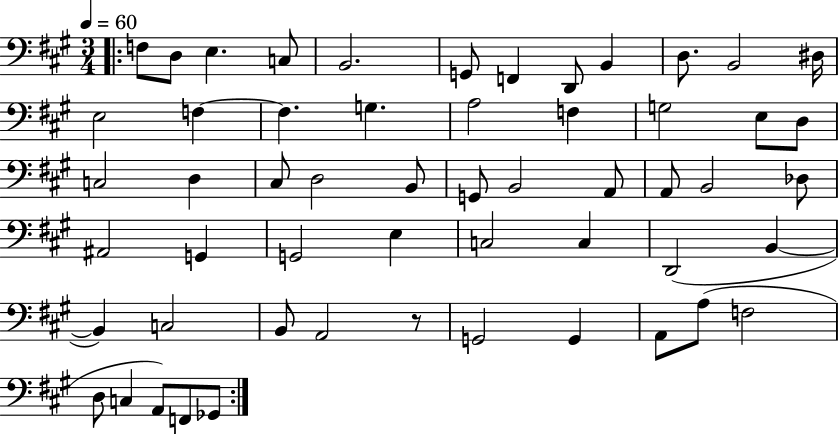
{
  \clef bass
  \numericTimeSignature
  \time 3/4
  \key a \major
  \tempo 4 = 60
  \repeat volta 2 { \bar ".|:" f8 d8 e4. c8 | b,2. | g,8 f,4 d,8 b,4 | d8. b,2 dis16 | \break e2 f4~ | f4. g4. | a2 f4 | g2 e8 d8 | \break c2 d4 | cis8 d2 b,8 | g,8 b,2 a,8 | a,8 b,2 des8 | \break ais,2 g,4 | g,2 e4 | c2 c4 | d,2( b,4~ | \break b,4) c2 | b,8 a,2 r8 | g,2 g,4 | a,8 a8( f2 | \break d8 c4 a,8) f,8 ges,8 | }
}